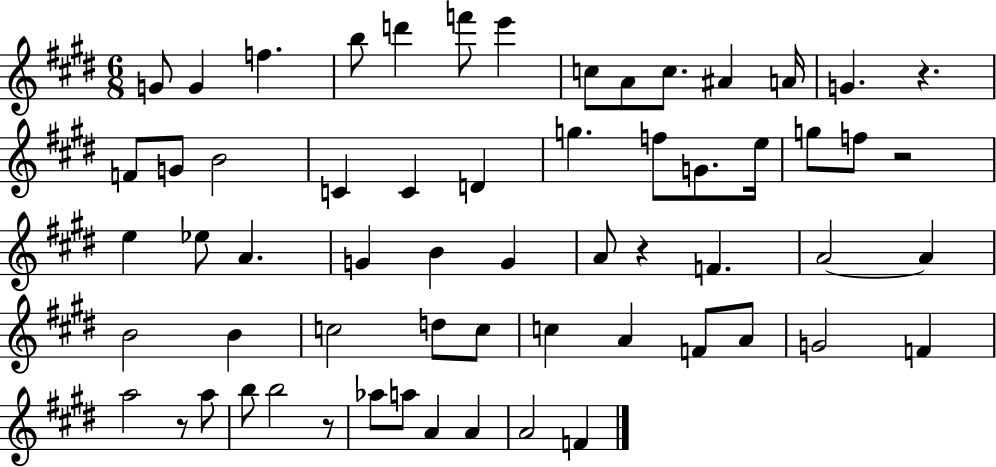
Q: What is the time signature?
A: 6/8